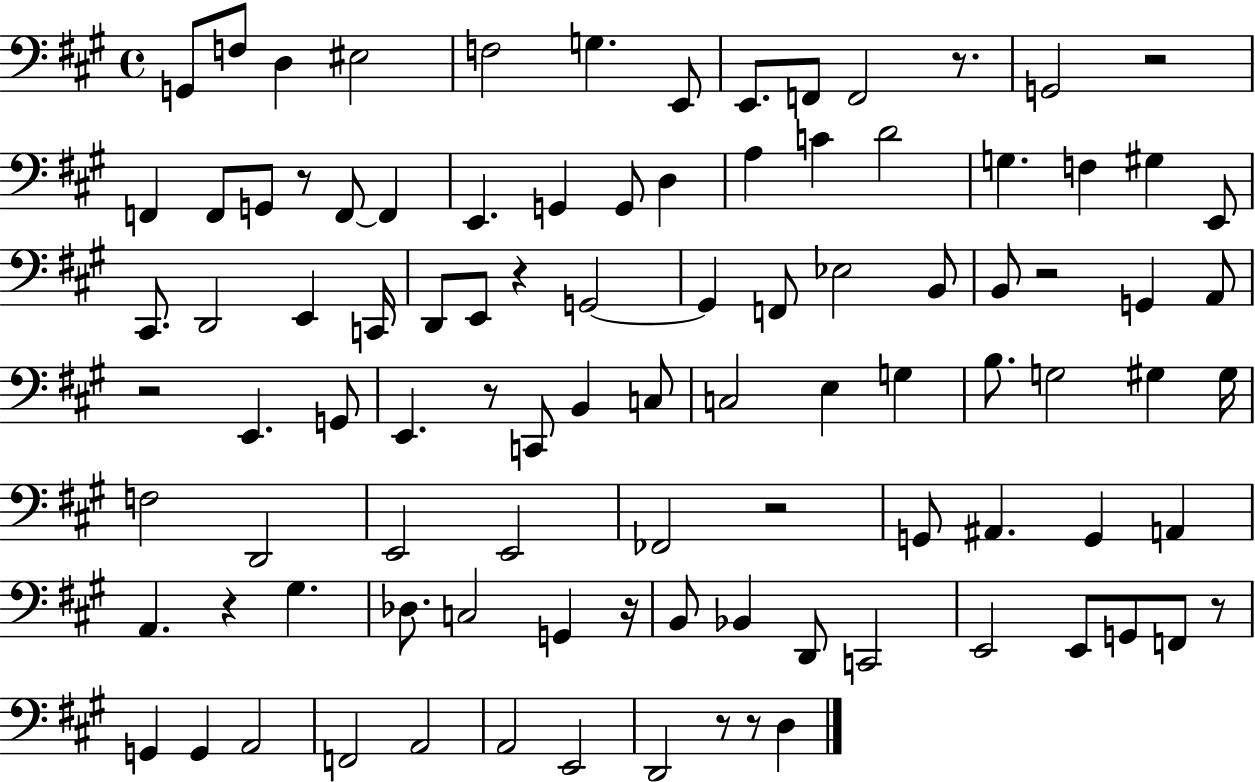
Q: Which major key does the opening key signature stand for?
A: A major